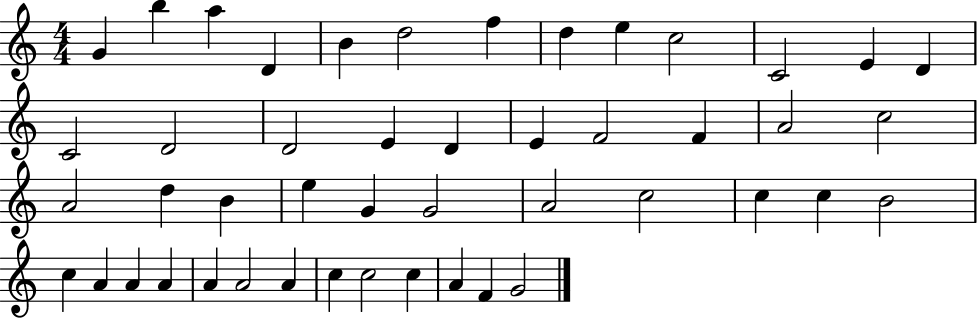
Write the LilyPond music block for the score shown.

{
  \clef treble
  \numericTimeSignature
  \time 4/4
  \key c \major
  g'4 b''4 a''4 d'4 | b'4 d''2 f''4 | d''4 e''4 c''2 | c'2 e'4 d'4 | \break c'2 d'2 | d'2 e'4 d'4 | e'4 f'2 f'4 | a'2 c''2 | \break a'2 d''4 b'4 | e''4 g'4 g'2 | a'2 c''2 | c''4 c''4 b'2 | \break c''4 a'4 a'4 a'4 | a'4 a'2 a'4 | c''4 c''2 c''4 | a'4 f'4 g'2 | \break \bar "|."
}